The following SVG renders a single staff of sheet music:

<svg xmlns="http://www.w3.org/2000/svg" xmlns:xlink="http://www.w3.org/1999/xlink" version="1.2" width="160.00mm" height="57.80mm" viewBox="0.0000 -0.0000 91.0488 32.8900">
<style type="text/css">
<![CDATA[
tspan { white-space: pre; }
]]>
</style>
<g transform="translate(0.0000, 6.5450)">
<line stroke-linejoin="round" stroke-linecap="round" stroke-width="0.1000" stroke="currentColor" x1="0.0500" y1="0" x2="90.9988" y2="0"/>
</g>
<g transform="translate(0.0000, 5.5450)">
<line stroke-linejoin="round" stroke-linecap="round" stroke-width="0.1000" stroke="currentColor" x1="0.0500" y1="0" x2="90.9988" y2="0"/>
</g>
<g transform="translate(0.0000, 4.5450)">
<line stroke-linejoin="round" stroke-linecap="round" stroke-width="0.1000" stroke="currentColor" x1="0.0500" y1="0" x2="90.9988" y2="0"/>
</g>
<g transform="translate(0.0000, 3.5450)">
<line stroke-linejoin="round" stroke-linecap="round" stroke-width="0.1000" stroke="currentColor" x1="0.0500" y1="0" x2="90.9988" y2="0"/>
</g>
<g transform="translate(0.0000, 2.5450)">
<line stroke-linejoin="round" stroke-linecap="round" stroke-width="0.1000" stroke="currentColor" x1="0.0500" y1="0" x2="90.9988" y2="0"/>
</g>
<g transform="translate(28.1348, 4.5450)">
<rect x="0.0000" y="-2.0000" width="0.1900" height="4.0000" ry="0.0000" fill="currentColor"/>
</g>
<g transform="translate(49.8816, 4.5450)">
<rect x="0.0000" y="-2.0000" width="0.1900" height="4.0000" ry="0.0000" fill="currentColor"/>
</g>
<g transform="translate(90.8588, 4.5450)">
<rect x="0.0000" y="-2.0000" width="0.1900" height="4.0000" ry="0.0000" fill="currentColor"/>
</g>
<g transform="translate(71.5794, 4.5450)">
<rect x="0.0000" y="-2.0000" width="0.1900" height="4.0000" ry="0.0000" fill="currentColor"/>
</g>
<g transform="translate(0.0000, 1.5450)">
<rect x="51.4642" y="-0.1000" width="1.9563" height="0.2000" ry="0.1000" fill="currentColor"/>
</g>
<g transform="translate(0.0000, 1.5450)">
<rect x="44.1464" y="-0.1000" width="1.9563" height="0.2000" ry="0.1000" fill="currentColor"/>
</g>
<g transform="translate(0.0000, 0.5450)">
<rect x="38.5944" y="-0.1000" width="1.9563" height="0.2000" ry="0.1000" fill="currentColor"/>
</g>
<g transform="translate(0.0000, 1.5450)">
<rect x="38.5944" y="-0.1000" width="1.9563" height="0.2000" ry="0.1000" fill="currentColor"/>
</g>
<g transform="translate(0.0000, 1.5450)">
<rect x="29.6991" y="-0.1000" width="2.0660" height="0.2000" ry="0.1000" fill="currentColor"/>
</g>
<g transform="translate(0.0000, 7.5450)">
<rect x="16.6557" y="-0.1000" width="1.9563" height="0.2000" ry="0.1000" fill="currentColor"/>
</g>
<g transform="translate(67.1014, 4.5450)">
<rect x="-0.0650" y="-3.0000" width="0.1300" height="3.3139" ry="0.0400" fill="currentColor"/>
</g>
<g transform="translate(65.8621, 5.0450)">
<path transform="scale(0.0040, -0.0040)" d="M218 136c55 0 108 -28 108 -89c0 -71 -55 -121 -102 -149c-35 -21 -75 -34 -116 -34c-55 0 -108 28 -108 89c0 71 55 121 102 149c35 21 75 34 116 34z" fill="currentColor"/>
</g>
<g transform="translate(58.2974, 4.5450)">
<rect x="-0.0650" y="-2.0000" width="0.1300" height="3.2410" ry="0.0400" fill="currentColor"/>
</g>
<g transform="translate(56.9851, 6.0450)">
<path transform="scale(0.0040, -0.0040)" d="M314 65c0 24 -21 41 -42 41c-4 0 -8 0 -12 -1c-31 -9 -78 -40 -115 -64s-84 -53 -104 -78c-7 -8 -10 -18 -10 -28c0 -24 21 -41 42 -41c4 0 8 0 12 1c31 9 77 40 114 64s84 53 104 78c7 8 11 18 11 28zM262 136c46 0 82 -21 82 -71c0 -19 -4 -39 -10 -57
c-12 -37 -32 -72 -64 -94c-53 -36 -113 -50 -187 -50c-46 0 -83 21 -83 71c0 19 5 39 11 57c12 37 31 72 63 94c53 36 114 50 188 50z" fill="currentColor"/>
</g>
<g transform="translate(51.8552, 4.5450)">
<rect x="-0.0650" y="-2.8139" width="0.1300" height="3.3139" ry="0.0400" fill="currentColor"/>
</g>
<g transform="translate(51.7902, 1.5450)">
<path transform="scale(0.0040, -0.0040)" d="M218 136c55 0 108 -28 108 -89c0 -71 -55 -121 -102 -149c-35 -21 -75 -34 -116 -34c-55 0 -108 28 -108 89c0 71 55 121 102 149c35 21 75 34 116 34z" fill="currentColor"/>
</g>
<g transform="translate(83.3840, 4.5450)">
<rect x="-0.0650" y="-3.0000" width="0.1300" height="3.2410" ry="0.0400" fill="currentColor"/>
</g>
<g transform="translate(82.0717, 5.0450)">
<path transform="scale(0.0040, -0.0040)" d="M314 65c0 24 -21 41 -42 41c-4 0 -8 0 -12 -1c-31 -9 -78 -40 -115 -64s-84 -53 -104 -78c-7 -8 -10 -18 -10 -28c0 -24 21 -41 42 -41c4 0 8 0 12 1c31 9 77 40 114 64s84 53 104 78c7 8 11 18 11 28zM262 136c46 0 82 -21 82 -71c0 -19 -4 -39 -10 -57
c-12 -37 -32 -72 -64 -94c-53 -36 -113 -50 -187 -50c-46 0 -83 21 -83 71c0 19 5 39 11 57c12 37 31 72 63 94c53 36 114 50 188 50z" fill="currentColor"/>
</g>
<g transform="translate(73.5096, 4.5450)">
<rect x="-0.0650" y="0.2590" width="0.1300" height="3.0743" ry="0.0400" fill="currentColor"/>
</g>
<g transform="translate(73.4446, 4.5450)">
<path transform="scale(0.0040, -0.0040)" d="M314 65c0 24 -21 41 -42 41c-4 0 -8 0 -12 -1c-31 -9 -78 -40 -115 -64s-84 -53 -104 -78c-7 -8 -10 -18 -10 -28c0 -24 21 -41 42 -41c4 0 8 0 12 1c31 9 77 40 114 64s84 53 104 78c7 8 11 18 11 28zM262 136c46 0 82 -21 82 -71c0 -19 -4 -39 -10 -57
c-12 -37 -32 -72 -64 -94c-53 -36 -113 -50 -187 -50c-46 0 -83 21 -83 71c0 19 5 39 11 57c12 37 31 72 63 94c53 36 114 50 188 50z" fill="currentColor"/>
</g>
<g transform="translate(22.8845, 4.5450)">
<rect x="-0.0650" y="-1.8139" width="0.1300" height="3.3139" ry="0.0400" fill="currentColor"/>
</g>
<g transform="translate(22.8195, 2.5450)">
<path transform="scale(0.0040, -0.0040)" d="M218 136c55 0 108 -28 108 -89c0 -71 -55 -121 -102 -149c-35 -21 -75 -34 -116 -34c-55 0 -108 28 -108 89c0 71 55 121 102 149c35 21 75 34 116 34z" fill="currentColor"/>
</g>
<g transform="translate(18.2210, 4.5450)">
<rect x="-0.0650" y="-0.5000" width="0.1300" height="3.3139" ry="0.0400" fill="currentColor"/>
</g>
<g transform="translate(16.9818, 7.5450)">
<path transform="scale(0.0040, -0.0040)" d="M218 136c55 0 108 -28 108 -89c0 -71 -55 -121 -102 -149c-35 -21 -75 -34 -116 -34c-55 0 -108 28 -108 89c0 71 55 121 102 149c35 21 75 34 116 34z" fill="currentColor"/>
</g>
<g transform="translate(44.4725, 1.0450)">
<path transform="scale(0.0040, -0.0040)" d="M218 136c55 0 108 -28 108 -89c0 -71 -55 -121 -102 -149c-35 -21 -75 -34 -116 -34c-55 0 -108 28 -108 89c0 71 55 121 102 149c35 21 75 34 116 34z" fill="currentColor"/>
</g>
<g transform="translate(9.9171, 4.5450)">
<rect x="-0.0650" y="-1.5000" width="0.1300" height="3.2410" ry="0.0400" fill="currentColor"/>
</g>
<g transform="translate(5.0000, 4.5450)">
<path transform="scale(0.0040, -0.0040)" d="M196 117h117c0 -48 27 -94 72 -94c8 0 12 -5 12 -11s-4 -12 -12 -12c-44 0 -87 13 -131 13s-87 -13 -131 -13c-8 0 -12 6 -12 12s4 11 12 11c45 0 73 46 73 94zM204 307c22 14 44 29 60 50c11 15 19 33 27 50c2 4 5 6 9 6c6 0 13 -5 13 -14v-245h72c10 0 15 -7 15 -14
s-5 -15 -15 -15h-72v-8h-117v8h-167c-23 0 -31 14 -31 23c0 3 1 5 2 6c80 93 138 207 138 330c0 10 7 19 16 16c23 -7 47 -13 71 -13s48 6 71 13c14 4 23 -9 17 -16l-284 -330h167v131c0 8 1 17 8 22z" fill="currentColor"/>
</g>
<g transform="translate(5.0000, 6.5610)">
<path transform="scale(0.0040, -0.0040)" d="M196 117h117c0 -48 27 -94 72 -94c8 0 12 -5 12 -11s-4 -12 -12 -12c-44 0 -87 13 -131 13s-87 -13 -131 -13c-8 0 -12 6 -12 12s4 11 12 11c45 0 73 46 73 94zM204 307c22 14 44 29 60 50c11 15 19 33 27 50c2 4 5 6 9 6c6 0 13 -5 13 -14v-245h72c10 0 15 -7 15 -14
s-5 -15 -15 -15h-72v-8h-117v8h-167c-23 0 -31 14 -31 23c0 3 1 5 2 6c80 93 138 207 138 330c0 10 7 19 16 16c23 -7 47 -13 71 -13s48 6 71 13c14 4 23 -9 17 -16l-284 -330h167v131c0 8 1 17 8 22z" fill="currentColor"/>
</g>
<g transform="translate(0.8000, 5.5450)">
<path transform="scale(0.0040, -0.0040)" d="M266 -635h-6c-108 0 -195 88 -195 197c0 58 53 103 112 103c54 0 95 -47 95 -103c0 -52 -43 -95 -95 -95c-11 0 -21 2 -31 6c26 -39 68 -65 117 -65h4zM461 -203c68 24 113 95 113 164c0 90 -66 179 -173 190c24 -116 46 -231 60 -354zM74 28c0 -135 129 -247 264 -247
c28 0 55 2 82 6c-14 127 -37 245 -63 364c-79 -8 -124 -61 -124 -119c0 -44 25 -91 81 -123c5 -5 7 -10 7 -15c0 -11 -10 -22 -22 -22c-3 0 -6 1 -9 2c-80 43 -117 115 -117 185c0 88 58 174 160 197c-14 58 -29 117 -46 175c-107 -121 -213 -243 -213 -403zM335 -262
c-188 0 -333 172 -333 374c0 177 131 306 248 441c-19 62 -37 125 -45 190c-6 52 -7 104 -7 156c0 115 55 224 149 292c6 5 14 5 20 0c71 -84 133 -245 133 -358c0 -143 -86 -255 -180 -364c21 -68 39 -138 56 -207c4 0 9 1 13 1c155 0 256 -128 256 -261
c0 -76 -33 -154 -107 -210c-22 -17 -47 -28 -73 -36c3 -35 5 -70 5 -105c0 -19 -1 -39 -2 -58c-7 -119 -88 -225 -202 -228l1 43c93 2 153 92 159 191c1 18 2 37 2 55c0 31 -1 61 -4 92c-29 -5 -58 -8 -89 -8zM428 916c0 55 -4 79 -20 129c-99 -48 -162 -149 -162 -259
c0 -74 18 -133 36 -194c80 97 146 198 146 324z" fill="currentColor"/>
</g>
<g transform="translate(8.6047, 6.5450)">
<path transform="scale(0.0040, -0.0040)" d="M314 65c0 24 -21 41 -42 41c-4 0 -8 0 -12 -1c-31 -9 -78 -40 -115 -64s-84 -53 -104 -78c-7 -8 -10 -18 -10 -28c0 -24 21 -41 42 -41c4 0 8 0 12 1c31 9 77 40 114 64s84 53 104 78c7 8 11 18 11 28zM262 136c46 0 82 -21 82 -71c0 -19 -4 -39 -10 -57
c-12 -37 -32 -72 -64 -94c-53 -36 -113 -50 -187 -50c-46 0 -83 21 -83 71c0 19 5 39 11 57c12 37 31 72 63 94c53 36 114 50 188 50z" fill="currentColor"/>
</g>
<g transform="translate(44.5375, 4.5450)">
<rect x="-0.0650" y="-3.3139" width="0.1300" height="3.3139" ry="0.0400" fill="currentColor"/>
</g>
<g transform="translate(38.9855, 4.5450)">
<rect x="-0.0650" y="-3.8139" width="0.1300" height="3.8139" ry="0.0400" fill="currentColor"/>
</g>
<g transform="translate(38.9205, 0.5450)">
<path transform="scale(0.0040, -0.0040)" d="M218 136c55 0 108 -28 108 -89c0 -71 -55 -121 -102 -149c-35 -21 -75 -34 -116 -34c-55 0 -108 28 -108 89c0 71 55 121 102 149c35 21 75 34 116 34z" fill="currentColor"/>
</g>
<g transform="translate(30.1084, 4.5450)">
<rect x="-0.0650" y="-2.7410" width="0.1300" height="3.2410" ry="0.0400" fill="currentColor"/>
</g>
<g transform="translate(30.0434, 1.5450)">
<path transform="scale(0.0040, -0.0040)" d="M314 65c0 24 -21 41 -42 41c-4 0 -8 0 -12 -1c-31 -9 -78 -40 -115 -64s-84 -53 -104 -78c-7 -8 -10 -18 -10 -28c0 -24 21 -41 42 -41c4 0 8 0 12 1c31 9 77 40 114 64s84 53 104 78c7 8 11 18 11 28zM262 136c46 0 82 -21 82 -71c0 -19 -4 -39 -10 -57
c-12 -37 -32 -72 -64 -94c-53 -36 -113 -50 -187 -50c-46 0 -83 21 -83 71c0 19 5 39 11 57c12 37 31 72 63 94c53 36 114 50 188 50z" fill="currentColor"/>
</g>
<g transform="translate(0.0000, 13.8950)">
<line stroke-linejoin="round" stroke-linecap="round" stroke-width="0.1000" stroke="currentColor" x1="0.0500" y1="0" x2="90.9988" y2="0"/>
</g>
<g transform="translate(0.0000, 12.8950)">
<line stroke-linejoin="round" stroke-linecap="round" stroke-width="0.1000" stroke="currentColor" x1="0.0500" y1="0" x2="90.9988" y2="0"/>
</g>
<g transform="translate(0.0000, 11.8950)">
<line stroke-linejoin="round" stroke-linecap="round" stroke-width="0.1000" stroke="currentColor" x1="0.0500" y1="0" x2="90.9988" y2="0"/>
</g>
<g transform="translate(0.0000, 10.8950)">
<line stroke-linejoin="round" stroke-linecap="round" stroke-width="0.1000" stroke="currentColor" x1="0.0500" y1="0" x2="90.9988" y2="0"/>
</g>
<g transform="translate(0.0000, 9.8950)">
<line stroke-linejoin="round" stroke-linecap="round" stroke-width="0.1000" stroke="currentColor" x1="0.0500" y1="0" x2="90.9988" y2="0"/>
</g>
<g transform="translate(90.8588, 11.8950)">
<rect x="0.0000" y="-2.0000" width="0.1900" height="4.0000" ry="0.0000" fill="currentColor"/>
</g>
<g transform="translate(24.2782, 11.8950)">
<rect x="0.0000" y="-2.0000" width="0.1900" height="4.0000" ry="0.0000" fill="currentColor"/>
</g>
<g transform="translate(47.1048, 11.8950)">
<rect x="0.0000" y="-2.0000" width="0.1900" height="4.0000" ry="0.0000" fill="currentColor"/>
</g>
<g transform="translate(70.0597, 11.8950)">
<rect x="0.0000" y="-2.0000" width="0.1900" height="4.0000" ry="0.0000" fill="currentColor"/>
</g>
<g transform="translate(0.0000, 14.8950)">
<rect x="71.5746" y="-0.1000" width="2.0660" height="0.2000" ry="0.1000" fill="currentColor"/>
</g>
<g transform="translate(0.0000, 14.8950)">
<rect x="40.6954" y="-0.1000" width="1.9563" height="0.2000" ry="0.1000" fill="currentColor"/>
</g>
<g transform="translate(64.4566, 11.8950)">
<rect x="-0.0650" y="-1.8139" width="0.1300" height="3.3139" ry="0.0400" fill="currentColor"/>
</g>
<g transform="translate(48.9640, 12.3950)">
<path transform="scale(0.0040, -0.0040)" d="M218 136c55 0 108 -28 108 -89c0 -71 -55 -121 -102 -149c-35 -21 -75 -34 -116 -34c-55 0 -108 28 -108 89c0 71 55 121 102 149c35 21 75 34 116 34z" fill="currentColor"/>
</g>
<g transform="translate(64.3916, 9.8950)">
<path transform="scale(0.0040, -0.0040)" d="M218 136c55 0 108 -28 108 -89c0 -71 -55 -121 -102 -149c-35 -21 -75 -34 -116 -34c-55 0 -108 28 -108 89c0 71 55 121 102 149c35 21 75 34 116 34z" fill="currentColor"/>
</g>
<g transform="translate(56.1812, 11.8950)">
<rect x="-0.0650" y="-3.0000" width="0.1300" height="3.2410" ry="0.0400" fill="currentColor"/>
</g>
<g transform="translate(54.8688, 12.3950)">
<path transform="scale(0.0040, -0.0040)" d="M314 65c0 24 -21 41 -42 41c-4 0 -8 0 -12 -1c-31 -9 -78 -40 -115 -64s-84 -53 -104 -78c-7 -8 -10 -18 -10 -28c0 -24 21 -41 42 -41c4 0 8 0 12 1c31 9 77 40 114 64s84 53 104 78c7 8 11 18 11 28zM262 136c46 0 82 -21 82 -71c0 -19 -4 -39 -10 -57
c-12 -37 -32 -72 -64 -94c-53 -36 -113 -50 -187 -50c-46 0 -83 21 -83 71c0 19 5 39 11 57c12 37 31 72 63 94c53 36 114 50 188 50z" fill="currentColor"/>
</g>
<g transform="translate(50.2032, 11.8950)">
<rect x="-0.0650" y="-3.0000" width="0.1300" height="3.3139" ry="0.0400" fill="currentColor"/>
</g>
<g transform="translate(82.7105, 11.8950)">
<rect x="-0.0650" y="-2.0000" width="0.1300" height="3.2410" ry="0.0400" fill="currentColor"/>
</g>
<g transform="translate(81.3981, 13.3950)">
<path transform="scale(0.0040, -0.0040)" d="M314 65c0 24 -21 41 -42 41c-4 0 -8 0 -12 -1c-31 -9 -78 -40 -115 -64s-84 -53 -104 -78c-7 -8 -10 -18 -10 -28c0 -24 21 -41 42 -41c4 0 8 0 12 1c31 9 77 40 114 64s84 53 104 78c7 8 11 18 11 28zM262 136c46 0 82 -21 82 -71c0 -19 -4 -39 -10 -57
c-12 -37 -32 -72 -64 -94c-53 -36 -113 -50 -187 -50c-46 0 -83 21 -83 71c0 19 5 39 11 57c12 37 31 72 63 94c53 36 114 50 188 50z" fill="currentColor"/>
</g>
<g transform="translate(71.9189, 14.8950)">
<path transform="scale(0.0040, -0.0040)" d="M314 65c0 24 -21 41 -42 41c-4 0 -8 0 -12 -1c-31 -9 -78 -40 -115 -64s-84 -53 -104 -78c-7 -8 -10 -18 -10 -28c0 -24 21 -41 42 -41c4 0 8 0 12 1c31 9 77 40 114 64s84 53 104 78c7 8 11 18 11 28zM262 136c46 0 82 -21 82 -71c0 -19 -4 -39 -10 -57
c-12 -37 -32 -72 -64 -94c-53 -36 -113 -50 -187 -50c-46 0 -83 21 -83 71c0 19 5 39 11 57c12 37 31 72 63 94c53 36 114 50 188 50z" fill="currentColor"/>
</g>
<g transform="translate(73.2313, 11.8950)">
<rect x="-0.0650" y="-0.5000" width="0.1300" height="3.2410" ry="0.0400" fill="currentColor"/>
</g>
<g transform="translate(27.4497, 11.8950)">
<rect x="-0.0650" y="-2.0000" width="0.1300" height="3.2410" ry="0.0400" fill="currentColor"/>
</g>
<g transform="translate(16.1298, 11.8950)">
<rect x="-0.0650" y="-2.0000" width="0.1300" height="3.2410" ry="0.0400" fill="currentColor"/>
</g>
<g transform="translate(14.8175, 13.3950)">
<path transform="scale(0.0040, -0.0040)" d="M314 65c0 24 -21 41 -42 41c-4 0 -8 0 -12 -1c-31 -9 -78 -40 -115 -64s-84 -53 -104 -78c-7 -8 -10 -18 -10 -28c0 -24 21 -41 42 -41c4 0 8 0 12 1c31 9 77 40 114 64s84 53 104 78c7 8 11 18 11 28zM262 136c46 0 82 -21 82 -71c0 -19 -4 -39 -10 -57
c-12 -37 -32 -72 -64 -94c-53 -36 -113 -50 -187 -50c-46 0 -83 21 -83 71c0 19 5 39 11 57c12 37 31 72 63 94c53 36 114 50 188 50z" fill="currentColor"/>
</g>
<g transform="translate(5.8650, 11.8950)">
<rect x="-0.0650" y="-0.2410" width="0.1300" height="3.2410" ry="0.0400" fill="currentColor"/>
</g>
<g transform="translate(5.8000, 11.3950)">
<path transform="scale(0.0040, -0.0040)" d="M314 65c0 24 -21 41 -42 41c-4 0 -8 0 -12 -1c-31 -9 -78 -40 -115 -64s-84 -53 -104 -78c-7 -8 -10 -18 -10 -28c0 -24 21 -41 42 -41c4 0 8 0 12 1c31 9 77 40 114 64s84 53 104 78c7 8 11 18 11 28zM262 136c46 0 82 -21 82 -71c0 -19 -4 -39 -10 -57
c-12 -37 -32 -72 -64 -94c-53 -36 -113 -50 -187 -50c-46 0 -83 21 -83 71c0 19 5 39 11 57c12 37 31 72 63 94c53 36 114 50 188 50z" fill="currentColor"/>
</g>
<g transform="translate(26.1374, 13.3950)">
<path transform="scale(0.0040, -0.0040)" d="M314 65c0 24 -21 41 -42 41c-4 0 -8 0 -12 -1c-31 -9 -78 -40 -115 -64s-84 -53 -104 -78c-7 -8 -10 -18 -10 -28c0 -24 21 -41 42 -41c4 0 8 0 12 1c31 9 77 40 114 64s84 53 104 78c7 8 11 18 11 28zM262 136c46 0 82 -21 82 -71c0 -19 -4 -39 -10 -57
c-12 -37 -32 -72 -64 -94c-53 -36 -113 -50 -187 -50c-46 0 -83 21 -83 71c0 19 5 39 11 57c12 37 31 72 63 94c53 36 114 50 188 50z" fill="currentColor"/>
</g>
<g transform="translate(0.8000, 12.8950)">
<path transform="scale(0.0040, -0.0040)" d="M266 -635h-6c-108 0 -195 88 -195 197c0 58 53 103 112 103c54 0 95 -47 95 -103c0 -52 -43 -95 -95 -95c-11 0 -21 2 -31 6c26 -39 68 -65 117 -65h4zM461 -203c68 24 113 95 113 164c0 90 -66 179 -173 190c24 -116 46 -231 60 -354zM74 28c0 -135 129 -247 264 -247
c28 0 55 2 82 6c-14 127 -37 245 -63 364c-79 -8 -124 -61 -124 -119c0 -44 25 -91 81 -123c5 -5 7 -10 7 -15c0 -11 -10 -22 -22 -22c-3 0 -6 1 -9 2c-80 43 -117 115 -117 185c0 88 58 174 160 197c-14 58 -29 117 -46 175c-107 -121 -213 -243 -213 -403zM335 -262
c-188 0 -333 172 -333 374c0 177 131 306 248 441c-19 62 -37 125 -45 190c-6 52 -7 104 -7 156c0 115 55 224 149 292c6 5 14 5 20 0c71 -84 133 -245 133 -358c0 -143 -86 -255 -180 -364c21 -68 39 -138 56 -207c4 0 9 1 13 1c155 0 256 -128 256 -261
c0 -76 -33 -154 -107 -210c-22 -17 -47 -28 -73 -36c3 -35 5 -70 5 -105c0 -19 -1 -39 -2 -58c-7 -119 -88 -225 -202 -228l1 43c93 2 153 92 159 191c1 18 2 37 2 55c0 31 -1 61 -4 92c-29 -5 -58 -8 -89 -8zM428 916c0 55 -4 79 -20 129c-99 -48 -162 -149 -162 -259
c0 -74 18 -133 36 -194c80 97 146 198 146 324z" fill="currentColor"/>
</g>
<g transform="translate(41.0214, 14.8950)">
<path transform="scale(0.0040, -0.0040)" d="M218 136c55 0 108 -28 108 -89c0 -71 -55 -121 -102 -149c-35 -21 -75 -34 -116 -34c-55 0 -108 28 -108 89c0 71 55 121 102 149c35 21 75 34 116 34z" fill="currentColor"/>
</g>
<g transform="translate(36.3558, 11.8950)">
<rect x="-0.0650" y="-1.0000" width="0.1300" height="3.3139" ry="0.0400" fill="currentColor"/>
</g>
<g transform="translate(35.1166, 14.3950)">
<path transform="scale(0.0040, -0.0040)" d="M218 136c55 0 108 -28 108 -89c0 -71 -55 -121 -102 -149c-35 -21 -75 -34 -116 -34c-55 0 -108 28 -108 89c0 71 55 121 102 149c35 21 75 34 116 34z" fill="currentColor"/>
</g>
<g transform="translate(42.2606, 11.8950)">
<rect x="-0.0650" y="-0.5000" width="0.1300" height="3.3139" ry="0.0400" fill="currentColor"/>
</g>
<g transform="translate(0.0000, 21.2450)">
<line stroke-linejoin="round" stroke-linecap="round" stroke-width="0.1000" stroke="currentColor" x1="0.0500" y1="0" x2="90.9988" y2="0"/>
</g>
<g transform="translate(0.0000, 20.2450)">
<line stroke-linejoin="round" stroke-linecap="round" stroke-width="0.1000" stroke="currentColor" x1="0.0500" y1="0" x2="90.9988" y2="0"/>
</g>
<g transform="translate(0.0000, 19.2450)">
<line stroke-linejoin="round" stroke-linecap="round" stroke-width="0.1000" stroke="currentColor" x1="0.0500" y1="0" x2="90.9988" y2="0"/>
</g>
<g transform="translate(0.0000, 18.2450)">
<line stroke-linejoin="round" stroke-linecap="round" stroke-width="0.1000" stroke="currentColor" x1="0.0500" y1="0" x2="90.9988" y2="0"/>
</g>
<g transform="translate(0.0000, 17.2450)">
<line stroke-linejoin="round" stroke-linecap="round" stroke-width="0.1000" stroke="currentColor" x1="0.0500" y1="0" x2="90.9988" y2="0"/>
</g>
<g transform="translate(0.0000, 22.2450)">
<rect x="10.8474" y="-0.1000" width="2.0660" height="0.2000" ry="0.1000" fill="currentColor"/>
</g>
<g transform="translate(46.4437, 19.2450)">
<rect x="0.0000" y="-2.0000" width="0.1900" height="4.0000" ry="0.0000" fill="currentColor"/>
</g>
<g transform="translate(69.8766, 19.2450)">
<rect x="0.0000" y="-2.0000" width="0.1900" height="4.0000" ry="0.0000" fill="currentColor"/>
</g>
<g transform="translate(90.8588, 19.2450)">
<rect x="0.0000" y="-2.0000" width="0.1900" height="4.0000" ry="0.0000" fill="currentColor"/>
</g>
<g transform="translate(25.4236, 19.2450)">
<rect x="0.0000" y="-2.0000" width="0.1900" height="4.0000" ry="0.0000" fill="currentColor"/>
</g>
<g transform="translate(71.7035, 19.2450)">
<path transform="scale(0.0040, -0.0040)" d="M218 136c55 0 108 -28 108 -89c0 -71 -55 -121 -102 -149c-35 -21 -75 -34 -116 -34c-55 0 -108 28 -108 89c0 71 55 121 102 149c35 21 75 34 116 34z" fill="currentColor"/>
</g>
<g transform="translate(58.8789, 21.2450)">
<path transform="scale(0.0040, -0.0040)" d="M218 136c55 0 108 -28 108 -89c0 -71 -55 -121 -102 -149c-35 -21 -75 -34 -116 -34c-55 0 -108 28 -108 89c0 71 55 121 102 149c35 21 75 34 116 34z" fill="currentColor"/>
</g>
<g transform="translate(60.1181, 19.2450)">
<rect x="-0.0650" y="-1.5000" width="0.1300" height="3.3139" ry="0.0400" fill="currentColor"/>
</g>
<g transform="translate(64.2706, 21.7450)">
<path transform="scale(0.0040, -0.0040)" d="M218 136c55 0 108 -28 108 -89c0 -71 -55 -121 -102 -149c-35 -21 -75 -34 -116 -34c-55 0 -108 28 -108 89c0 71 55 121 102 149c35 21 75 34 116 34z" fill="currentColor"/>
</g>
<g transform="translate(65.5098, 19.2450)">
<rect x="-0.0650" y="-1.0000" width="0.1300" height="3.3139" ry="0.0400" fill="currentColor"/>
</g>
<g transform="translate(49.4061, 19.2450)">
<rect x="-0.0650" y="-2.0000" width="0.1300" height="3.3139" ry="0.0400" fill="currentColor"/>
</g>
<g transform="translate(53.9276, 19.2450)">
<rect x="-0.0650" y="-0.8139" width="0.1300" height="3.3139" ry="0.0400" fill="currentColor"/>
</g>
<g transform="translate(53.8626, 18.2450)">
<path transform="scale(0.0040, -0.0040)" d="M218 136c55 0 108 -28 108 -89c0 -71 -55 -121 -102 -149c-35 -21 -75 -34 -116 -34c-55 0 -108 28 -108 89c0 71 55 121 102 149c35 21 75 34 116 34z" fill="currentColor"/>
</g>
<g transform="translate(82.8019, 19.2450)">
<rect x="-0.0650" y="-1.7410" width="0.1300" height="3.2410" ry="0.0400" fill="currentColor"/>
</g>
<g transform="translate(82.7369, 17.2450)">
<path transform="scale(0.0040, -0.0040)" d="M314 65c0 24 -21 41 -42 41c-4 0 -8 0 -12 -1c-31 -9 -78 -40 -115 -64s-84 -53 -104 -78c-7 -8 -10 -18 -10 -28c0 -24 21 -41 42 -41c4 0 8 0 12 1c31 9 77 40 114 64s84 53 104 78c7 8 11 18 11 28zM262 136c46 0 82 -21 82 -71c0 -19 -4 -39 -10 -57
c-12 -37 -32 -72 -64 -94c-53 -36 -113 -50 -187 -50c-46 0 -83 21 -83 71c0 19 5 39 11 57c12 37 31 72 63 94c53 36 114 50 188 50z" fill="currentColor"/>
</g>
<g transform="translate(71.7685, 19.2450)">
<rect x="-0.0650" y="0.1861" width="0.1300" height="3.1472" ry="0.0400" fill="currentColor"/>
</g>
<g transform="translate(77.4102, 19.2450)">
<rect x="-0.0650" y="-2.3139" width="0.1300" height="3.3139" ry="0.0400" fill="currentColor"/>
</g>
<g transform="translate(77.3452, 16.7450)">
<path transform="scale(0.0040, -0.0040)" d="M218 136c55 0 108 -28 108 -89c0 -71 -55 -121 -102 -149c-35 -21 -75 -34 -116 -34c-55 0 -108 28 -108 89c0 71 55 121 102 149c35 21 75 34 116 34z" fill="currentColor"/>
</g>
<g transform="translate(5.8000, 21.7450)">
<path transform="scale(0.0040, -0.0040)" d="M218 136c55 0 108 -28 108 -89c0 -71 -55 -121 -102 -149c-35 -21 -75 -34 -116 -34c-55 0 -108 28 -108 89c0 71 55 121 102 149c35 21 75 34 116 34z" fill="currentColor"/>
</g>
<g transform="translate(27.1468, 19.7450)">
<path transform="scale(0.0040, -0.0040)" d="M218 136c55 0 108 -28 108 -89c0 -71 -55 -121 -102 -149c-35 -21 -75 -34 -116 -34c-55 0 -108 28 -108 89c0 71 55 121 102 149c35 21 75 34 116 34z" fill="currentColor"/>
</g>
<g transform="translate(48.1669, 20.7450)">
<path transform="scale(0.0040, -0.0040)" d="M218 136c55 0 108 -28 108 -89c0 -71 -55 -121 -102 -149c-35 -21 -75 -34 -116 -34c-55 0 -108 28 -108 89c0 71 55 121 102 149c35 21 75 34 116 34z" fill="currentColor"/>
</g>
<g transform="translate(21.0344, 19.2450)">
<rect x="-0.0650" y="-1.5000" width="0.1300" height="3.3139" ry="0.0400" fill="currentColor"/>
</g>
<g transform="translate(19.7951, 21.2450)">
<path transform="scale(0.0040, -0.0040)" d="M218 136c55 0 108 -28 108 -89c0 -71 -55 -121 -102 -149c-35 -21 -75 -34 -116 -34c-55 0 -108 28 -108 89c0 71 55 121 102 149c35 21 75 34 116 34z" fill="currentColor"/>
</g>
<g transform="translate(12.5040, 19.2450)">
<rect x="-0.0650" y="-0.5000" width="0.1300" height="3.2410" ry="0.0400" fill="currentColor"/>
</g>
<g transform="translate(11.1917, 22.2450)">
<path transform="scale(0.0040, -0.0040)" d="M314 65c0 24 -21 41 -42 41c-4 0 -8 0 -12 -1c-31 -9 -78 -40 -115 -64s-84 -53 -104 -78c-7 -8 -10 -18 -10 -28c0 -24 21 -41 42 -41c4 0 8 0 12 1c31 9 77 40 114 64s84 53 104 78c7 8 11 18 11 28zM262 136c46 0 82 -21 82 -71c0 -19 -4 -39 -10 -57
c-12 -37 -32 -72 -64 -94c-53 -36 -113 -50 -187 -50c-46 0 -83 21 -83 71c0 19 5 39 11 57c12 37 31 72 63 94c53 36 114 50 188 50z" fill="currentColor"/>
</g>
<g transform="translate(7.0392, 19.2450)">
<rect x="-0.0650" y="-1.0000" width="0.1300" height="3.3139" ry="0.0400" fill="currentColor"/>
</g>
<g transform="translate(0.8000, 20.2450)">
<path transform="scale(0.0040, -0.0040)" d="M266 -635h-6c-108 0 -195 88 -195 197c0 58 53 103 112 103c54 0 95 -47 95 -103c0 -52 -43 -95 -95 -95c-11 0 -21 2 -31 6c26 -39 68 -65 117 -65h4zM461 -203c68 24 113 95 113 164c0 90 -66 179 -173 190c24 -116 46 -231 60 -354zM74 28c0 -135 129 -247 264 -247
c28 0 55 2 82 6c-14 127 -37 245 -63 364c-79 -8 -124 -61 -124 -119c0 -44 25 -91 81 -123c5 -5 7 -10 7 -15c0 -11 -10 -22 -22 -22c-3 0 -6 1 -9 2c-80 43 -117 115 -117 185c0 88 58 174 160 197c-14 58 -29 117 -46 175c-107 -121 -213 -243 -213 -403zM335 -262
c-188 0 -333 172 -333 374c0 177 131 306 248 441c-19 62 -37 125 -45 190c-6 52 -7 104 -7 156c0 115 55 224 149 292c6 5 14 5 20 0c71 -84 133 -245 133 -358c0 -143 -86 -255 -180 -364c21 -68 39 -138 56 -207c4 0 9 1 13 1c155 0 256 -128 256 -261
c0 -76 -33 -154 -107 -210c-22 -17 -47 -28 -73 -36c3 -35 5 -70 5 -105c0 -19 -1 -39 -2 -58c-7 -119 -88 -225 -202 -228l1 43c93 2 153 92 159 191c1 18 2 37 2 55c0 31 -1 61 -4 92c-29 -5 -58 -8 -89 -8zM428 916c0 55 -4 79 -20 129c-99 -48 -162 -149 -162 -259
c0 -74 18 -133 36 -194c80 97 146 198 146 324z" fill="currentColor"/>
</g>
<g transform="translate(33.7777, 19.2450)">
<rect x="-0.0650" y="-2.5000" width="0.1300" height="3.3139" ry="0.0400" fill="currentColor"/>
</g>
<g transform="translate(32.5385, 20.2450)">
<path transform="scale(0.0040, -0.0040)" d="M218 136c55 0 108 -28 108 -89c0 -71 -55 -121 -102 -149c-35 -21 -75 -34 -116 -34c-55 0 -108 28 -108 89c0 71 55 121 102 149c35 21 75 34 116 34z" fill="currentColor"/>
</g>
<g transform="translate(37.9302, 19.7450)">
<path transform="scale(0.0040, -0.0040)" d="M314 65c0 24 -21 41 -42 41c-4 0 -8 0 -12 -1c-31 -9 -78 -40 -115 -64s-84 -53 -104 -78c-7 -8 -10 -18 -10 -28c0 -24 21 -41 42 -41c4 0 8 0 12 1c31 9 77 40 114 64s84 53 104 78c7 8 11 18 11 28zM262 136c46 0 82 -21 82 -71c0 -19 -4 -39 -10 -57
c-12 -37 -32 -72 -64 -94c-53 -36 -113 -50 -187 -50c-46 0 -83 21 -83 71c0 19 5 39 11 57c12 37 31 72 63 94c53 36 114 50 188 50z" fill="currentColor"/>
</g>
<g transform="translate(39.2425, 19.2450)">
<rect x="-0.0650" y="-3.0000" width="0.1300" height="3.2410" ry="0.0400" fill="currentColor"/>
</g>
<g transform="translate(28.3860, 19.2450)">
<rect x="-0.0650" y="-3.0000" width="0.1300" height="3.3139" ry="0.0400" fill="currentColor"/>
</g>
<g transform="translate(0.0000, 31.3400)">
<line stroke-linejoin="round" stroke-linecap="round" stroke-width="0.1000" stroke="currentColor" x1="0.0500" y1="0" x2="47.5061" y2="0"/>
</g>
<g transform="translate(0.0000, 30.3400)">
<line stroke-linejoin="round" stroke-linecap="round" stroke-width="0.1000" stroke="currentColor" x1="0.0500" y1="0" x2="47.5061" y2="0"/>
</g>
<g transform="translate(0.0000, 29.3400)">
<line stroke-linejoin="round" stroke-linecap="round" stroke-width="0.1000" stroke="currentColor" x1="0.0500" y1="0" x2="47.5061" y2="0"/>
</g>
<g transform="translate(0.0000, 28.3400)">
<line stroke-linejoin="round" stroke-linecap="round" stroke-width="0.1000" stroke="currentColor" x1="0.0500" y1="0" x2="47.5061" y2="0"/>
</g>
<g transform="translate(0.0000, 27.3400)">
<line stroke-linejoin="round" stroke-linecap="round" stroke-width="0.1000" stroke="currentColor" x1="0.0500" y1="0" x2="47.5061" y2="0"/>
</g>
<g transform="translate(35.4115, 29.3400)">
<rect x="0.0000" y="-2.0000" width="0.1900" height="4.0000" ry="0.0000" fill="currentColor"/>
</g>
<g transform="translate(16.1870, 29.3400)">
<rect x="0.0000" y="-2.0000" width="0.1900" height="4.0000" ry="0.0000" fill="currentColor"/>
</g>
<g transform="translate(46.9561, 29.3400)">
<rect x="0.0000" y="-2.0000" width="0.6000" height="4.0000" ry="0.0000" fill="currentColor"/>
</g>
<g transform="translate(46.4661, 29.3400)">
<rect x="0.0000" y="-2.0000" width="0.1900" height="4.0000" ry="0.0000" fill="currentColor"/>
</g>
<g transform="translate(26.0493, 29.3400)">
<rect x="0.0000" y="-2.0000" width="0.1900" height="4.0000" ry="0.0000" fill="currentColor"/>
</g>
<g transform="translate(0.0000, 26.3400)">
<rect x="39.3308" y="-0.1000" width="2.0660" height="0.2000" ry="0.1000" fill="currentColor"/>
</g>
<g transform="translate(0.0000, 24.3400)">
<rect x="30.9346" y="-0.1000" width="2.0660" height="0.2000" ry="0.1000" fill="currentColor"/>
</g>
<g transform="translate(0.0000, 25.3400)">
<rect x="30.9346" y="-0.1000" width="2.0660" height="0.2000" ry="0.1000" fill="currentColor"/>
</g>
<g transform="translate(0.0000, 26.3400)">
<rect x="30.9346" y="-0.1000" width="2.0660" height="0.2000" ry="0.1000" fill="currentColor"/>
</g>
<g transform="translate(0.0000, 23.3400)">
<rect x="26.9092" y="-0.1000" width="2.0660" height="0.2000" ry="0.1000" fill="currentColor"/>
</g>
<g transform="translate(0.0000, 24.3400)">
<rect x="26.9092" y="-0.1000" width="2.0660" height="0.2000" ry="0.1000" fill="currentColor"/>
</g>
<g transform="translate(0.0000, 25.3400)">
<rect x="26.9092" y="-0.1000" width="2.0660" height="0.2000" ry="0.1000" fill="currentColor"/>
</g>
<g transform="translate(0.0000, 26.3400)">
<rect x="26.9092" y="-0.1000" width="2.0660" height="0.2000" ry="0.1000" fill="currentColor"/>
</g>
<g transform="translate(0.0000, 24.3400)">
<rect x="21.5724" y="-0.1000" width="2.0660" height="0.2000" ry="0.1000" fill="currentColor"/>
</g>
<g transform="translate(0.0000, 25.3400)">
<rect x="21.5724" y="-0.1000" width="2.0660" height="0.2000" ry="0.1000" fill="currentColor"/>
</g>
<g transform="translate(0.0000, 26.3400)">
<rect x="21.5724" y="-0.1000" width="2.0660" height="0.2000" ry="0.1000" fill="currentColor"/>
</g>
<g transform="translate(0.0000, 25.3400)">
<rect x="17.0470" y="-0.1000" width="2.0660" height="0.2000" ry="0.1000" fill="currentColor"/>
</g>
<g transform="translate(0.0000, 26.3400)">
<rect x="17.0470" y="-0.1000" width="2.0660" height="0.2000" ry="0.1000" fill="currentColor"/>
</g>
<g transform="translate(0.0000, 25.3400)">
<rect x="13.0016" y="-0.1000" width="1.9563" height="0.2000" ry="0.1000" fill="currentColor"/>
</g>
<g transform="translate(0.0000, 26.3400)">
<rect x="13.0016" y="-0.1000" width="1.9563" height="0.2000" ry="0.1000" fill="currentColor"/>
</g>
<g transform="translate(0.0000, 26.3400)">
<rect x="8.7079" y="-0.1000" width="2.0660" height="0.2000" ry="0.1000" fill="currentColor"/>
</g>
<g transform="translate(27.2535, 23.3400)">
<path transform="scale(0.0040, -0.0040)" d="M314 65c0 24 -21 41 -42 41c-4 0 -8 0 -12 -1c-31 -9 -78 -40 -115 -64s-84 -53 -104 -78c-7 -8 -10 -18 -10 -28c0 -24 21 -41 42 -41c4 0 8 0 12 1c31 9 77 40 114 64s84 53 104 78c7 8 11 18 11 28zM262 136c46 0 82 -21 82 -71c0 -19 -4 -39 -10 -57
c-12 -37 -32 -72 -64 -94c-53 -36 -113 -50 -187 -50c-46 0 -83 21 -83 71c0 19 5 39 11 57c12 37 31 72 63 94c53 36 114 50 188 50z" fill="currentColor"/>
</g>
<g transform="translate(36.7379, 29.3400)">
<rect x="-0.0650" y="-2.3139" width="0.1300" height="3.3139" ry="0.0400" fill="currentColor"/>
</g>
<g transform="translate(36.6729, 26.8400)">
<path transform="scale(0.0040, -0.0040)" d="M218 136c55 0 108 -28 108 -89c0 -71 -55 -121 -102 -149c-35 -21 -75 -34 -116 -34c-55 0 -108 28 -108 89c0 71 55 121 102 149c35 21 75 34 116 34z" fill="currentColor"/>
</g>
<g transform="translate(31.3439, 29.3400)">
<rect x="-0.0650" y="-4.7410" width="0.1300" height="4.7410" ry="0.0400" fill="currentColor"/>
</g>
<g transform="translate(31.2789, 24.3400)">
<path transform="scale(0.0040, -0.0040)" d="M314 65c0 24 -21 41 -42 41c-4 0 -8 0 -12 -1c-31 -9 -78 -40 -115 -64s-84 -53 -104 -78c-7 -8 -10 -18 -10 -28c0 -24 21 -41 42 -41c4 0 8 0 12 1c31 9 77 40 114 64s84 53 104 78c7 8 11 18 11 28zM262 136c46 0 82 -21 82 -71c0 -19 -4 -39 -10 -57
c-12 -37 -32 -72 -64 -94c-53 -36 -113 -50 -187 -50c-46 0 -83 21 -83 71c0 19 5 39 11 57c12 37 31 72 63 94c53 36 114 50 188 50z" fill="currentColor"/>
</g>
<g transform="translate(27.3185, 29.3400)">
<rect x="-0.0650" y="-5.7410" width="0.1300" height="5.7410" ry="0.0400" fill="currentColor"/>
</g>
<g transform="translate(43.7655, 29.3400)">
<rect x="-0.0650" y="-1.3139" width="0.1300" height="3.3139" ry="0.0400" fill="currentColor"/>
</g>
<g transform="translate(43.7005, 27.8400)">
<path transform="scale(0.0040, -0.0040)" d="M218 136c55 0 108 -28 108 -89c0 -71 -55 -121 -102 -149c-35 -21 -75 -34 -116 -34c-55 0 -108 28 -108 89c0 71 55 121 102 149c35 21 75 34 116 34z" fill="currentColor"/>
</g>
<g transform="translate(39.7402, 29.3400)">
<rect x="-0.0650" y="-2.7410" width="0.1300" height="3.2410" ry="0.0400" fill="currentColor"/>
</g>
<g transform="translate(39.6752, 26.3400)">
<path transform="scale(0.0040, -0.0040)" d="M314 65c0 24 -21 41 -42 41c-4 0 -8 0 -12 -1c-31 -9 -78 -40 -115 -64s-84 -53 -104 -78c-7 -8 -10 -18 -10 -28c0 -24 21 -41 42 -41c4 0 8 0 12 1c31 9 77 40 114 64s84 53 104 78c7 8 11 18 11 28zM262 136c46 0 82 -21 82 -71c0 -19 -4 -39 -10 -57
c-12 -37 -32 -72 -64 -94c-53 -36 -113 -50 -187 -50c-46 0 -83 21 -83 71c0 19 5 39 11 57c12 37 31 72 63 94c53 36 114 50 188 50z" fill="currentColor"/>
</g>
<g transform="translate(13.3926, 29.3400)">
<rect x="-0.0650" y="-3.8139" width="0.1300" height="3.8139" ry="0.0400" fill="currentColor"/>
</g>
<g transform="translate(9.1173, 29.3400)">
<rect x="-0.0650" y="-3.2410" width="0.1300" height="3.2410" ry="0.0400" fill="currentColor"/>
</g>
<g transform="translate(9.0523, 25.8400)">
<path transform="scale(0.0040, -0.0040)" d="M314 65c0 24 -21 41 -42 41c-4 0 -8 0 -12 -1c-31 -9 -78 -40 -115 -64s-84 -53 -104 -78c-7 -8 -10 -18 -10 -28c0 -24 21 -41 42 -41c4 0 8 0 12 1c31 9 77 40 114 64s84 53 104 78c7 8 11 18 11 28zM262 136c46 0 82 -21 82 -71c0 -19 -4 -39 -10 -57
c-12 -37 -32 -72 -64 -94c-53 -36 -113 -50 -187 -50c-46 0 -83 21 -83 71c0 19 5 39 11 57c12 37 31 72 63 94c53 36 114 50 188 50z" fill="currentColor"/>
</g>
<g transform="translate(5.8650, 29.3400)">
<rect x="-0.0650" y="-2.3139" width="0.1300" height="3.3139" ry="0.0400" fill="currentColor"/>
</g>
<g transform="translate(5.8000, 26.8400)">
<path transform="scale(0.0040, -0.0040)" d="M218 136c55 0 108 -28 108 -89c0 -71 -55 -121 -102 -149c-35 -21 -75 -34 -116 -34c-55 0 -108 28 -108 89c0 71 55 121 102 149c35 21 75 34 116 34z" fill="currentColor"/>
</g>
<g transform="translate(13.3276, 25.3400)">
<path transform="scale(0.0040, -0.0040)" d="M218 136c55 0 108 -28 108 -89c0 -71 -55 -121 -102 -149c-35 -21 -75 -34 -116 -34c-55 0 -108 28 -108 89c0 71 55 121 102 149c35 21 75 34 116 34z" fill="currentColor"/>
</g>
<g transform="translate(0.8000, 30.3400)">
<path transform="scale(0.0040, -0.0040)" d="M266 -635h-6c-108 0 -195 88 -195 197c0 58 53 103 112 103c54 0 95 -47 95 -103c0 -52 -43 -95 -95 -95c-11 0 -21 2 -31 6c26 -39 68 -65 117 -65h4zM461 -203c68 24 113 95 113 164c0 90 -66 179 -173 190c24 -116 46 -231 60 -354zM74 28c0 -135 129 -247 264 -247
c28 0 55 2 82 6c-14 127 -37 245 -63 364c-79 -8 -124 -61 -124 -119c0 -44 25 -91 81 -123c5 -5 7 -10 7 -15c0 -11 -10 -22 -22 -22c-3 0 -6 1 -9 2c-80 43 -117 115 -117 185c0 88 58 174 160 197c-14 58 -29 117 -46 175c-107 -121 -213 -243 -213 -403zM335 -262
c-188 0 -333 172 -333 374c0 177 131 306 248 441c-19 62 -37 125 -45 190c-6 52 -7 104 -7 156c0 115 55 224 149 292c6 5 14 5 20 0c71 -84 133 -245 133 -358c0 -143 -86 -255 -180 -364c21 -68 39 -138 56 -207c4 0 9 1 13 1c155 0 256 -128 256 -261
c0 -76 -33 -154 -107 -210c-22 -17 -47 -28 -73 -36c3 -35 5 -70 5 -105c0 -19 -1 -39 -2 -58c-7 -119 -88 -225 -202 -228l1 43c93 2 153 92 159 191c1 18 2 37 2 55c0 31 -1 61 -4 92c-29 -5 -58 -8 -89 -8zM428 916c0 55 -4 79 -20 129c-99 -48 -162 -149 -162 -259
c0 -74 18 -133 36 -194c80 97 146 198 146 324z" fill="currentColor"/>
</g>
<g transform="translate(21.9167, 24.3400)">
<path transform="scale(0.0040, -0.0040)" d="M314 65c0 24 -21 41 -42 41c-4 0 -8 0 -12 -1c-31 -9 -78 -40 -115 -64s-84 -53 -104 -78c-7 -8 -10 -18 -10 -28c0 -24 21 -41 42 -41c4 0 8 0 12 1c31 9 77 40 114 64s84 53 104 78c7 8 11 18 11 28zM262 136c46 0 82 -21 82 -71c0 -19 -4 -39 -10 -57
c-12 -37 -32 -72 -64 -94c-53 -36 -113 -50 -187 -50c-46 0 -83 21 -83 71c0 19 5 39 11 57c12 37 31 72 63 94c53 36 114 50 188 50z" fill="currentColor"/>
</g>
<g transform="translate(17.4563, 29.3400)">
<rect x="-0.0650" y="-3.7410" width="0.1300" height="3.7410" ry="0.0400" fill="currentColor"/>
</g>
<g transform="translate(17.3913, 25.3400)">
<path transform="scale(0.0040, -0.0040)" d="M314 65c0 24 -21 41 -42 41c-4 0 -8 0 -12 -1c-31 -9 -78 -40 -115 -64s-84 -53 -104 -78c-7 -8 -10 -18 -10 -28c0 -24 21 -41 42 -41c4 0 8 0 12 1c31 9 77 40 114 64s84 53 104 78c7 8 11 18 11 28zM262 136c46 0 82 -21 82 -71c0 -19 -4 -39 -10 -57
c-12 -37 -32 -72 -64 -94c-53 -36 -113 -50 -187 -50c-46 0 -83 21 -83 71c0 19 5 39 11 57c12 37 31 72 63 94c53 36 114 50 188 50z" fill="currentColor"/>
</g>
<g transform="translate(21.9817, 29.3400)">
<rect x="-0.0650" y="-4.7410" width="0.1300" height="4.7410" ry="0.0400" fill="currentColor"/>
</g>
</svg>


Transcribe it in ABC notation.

X:1
T:
M:4/4
L:1/8
K:C
E4 C2 f2 | a4 c'2 b2 | a2 F4 A2 | B4 A4 |
c4 F4 | F4 D2 C2 | A2 A4 f2 | C4 F4 |
D2 C4 E2 | A2 G2 A4 | F2 d2 E2 D2 | B2 g2 f4 |
g2 b4 c'2 | c'4 e'4 | g'4 e'4 | g2 a4 e2 |]